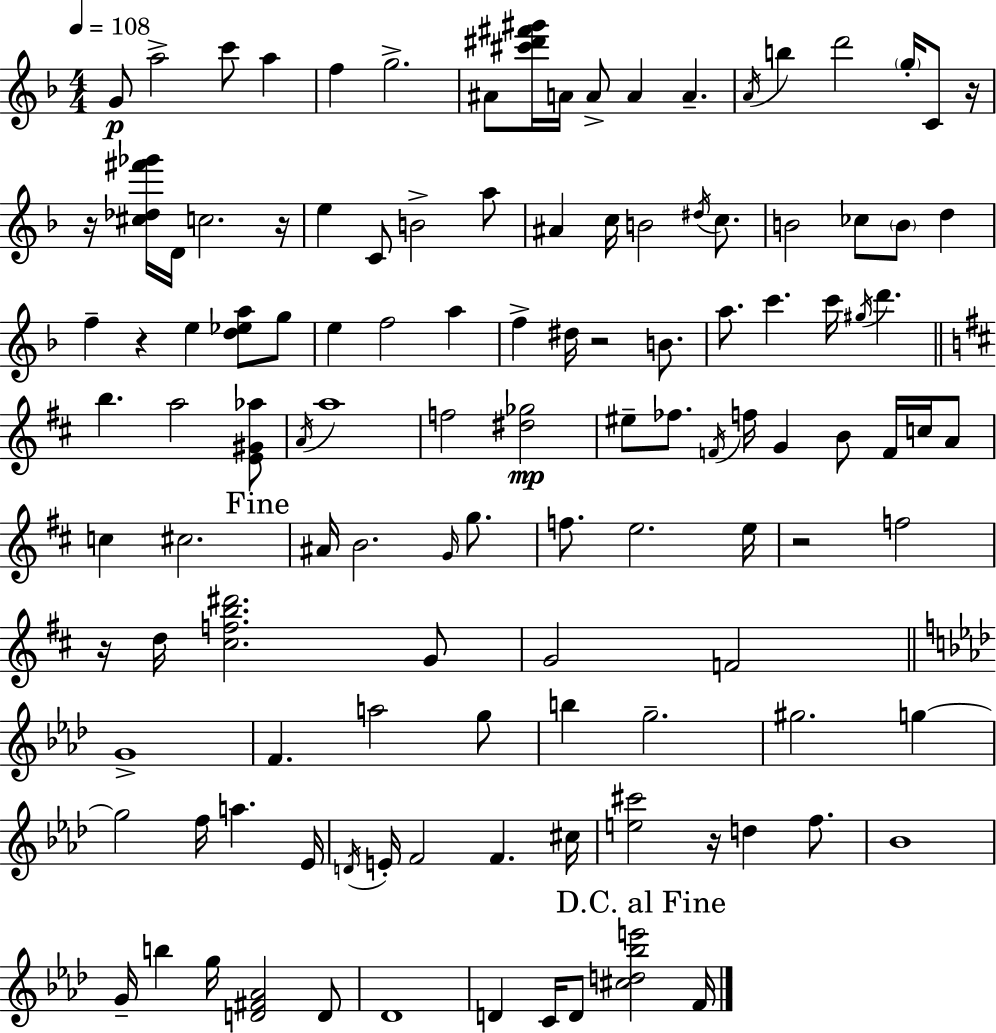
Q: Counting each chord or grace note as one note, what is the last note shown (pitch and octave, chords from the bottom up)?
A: F4